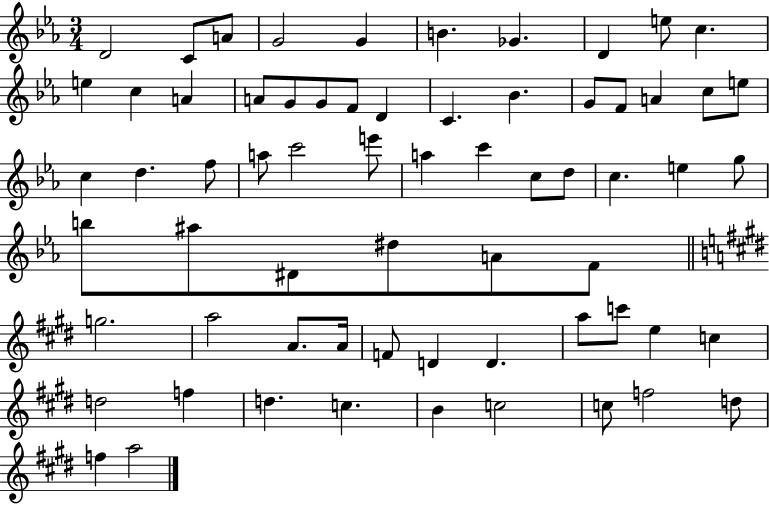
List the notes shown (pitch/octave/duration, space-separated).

D4/h C4/e A4/e G4/h G4/q B4/q. Gb4/q. D4/q E5/e C5/q. E5/q C5/q A4/q A4/e G4/e G4/e F4/e D4/q C4/q. Bb4/q. G4/e F4/e A4/q C5/e E5/e C5/q D5/q. F5/e A5/e C6/h E6/e A5/q C6/q C5/e D5/e C5/q. E5/q G5/e B5/e A#5/e D#4/e D#5/e A4/e F4/e G5/h. A5/h A4/e. A4/s F4/e D4/q D4/q. A5/e C6/e E5/q C5/q D5/h F5/q D5/q. C5/q. B4/q C5/h C5/e F5/h D5/e F5/q A5/h